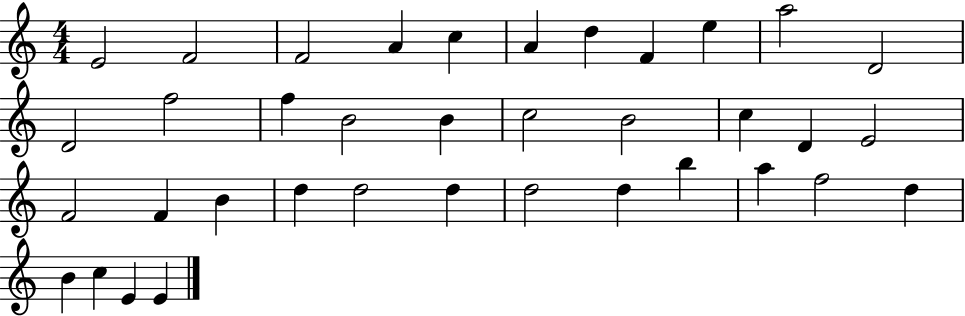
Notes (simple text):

E4/h F4/h F4/h A4/q C5/q A4/q D5/q F4/q E5/q A5/h D4/h D4/h F5/h F5/q B4/h B4/q C5/h B4/h C5/q D4/q E4/h F4/h F4/q B4/q D5/q D5/h D5/q D5/h D5/q B5/q A5/q F5/h D5/q B4/q C5/q E4/q E4/q